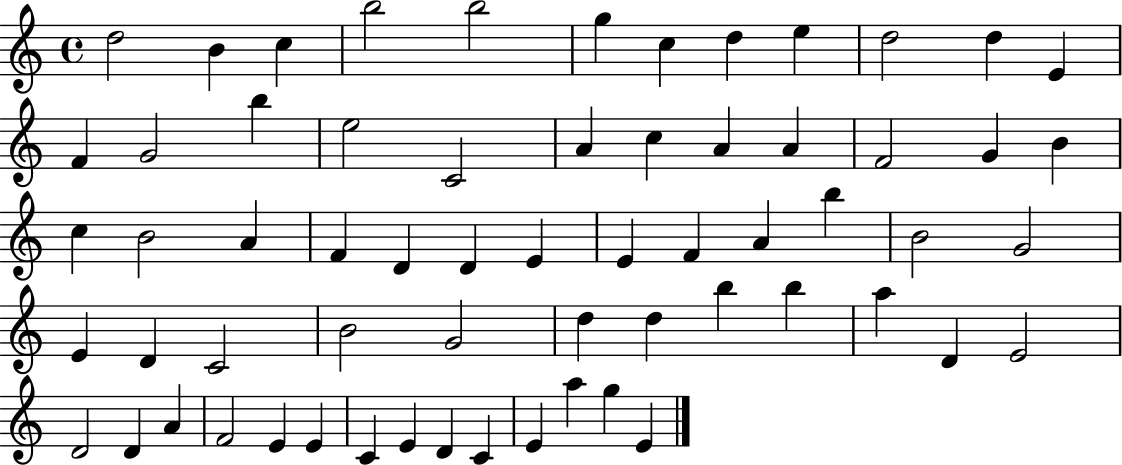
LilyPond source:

{
  \clef treble
  \time 4/4
  \defaultTimeSignature
  \key c \major
  d''2 b'4 c''4 | b''2 b''2 | g''4 c''4 d''4 e''4 | d''2 d''4 e'4 | \break f'4 g'2 b''4 | e''2 c'2 | a'4 c''4 a'4 a'4 | f'2 g'4 b'4 | \break c''4 b'2 a'4 | f'4 d'4 d'4 e'4 | e'4 f'4 a'4 b''4 | b'2 g'2 | \break e'4 d'4 c'2 | b'2 g'2 | d''4 d''4 b''4 b''4 | a''4 d'4 e'2 | \break d'2 d'4 a'4 | f'2 e'4 e'4 | c'4 e'4 d'4 c'4 | e'4 a''4 g''4 e'4 | \break \bar "|."
}